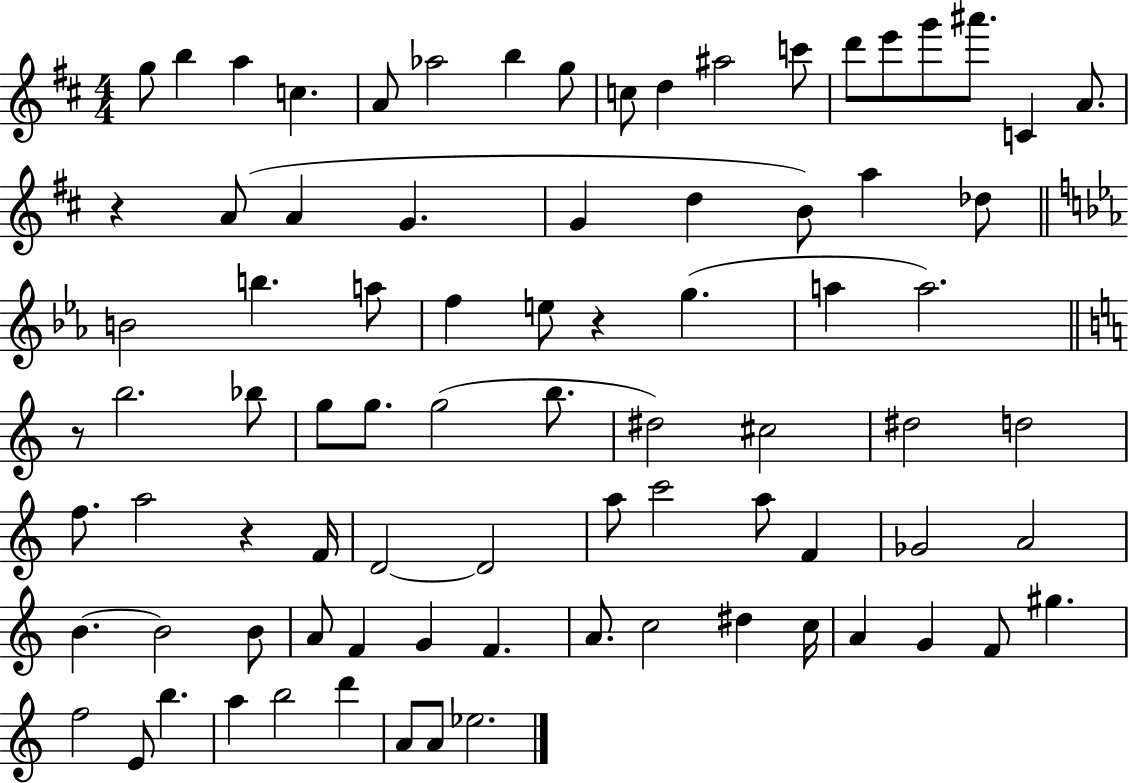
{
  \clef treble
  \numericTimeSignature
  \time 4/4
  \key d \major
  g''8 b''4 a''4 c''4. | a'8 aes''2 b''4 g''8 | c''8 d''4 ais''2 c'''8 | d'''8 e'''8 g'''8 ais'''8. c'4 a'8. | \break r4 a'8( a'4 g'4. | g'4 d''4 b'8) a''4 des''8 | \bar "||" \break \key ees \major b'2 b''4. a''8 | f''4 e''8 r4 g''4.( | a''4 a''2.) | \bar "||" \break \key a \minor r8 b''2. bes''8 | g''8 g''8. g''2( b''8. | dis''2) cis''2 | dis''2 d''2 | \break f''8. a''2 r4 f'16 | d'2~ d'2 | a''8 c'''2 a''8 f'4 | ges'2 a'2 | \break b'4.~ b'2 b'8 | a'8 f'4 g'4 f'4. | a'8. c''2 dis''4 c''16 | a'4 g'4 f'8 gis''4. | \break f''2 e'8 b''4. | a''4 b''2 d'''4 | a'8 a'8 ees''2. | \bar "|."
}